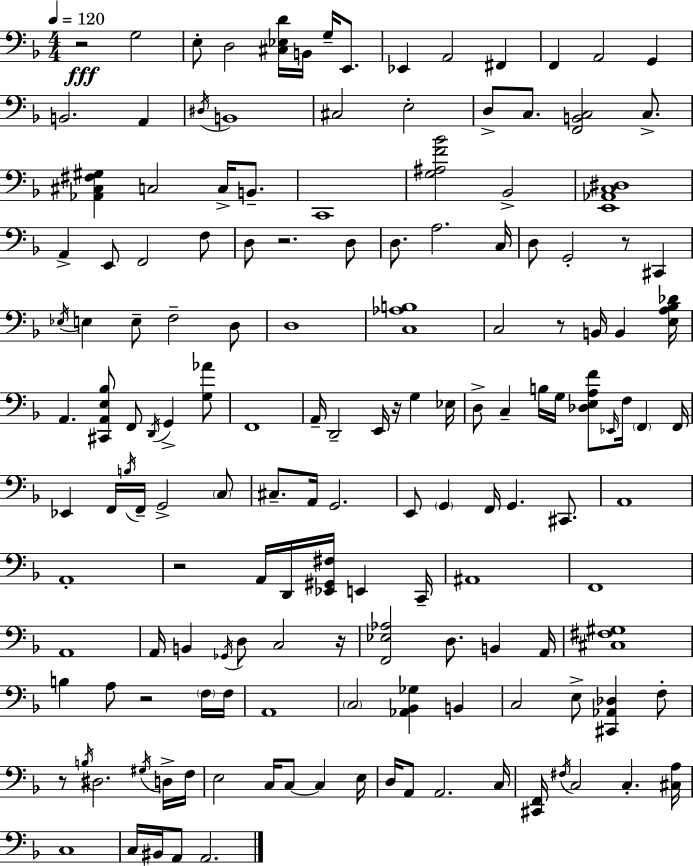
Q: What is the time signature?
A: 4/4